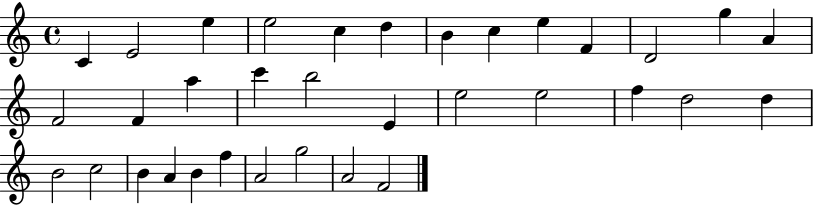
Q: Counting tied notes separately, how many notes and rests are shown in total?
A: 34